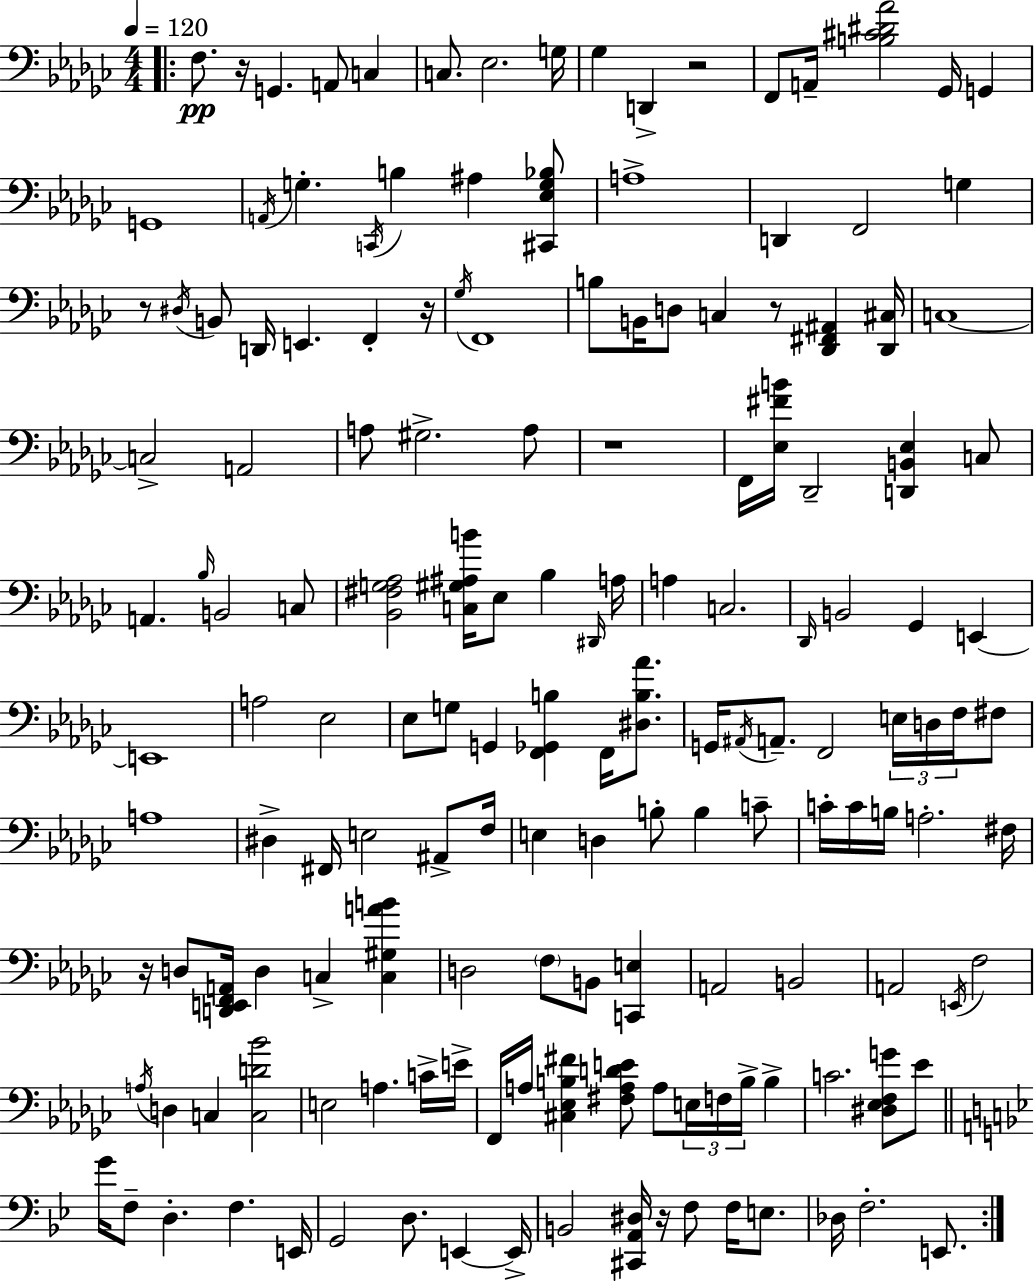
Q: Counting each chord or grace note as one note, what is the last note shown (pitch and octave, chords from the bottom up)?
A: E2